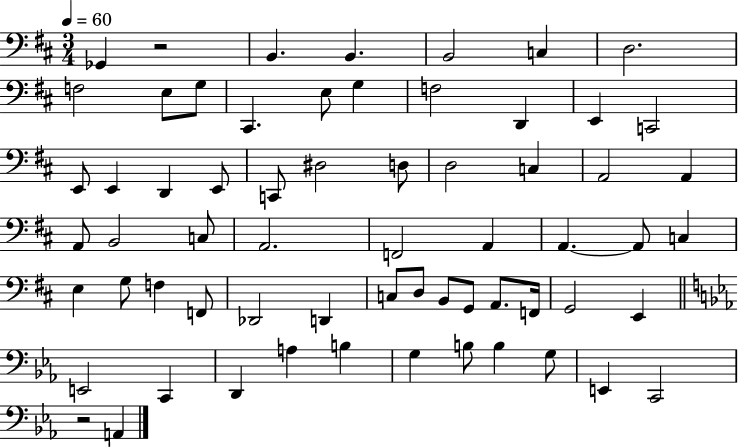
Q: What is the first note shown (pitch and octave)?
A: Gb2